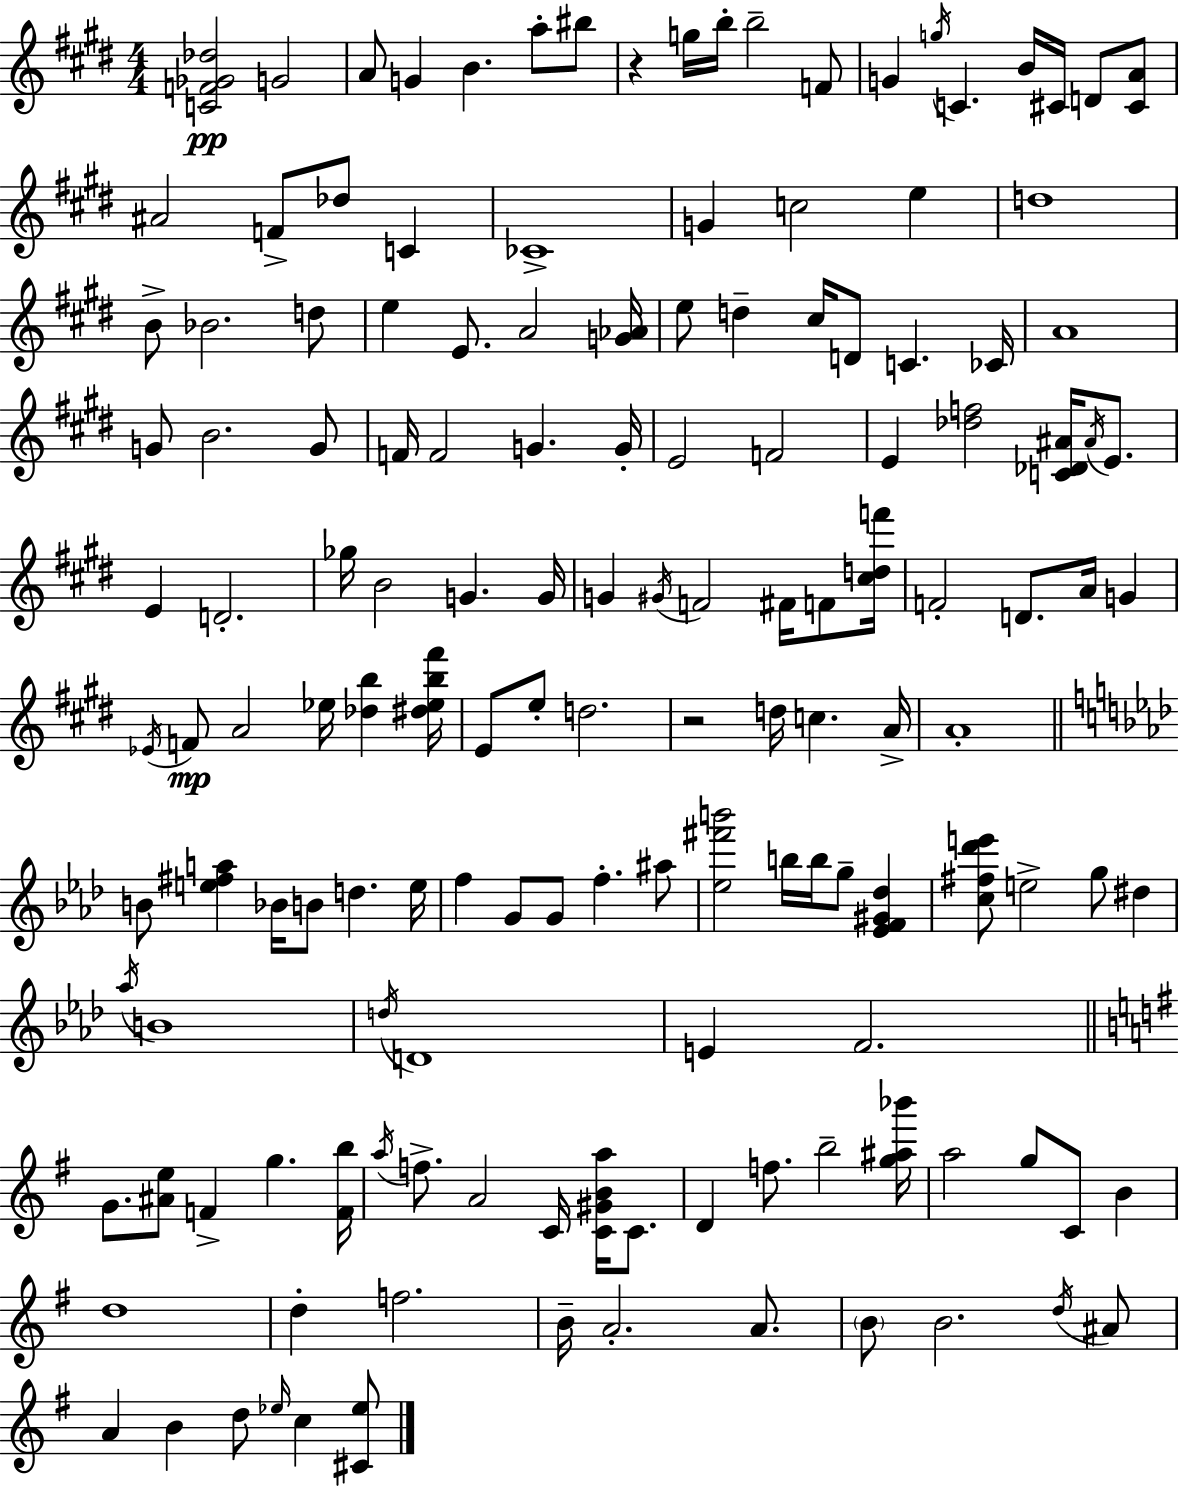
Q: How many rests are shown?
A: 2